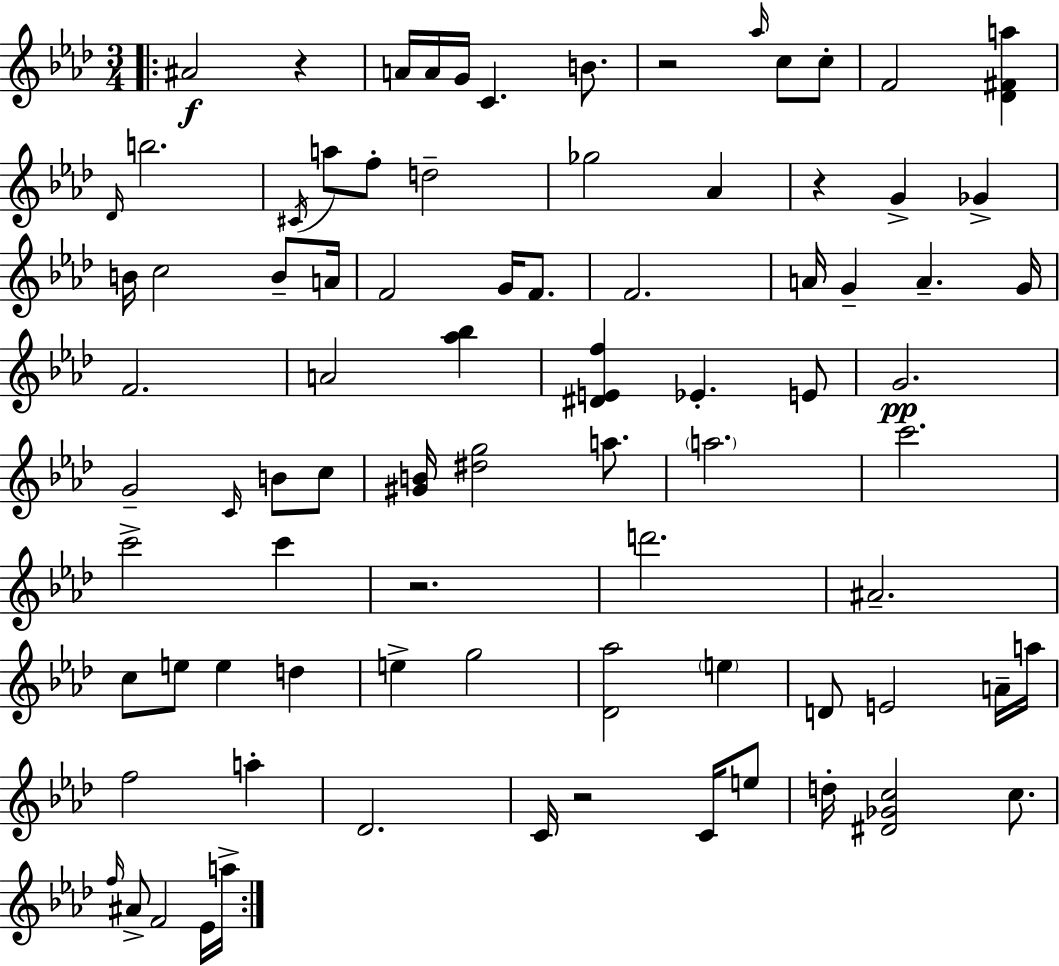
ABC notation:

X:1
T:
M:3/4
L:1/8
K:Fm
|: !f!^A4 z2 | =A/2 =A/2 G/2 C3 =B3/2 | z4 {a/2} c .c | F4 [D^F=a]2 |
{D/2} =b6 | {/^C/2} =a .f !tenuto!=d4 | _g4 A2 | z2 !accent!G2 !accent!_G2 |
=B/2 c4 !tenuto!=B =A/2 | F4 G/2 F3/2 | F6 | =A/2 !tenuto!G2 !tenuto!=A3 G/2 |
F6 | =A4 [_ab]2 | [^D=Ef]2 ._E3 =E | !pp!G6 |
!tenuto!G4 {C/2} =B c | [^G=B]/2 [^d=g]4 =a3/2 | =a6 | c'6 |
!accent!c'4 c'2 | z6 | =d'6 | !tenuto!^A6 |
c =e =e2 =d2 | !accent!=e2 g4 | [Da]4 =e2 | =D =E4 !tenuto!=A/2 =a/2 |
f4 .=a2 | D6 | C/2 z4 C/2 =e | .=d/2 [^D_Gc]4 c3/2 |
{f/2} !accent!^A F4 E/2 !accent!=a/2 :|